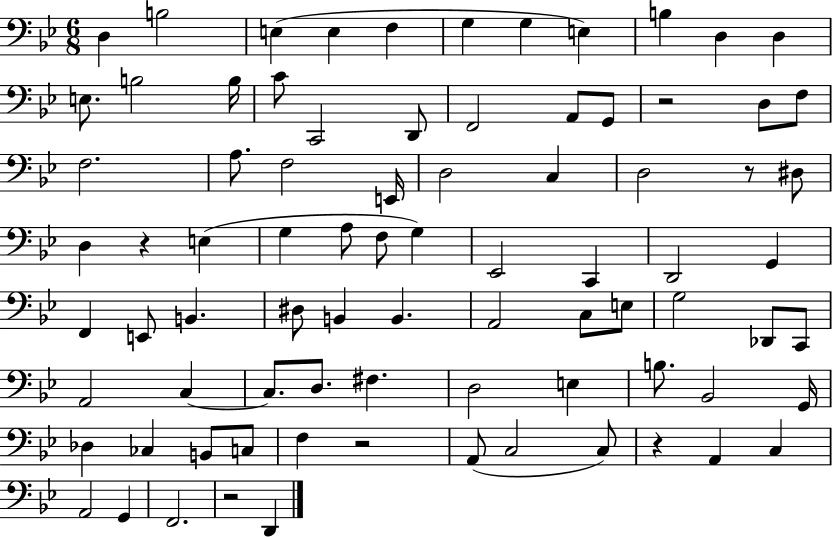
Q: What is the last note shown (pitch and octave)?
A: D2